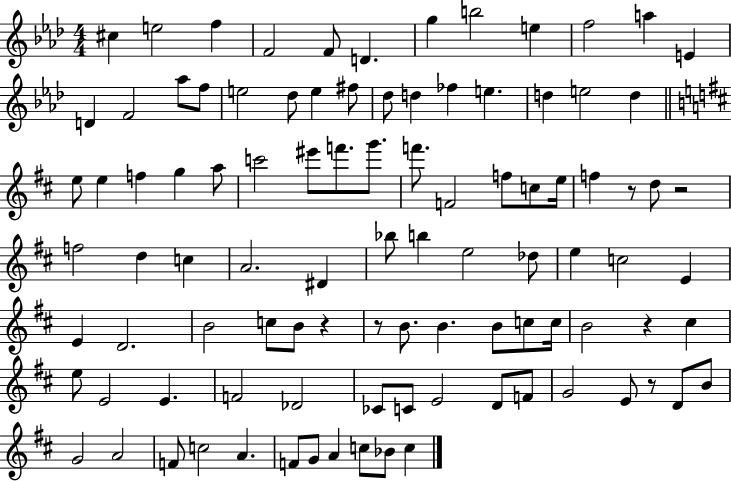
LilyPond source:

{
  \clef treble
  \numericTimeSignature
  \time 4/4
  \key aes \major
  cis''4 e''2 f''4 | f'2 f'8 d'4. | g''4 b''2 e''4 | f''2 a''4 e'4 | \break d'4 f'2 aes''8 f''8 | e''2 des''8 e''4 fis''8 | des''8 d''4 fes''4 e''4. | d''4 e''2 d''4 | \break \bar "||" \break \key b \minor e''8 e''4 f''4 g''4 a''8 | c'''2 eis'''8 f'''8. g'''8. | f'''8. f'2 f''8 c''8 e''16 | f''4 r8 d''8 r2 | \break f''2 d''4 c''4 | a'2. dis'4 | bes''8 b''4 e''2 des''8 | e''4 c''2 e'4 | \break e'4 d'2. | b'2 c''8 b'8 r4 | r8 b'8. b'4. b'8 c''8 c''16 | b'2 r4 cis''4 | \break e''8 e'2 e'4. | f'2 des'2 | ces'8 c'8 e'2 d'8 f'8 | g'2 e'8 r8 d'8 b'8 | \break g'2 a'2 | f'8 c''2 a'4. | f'8 g'8 a'4 c''8 bes'8 c''4 | \bar "|."
}